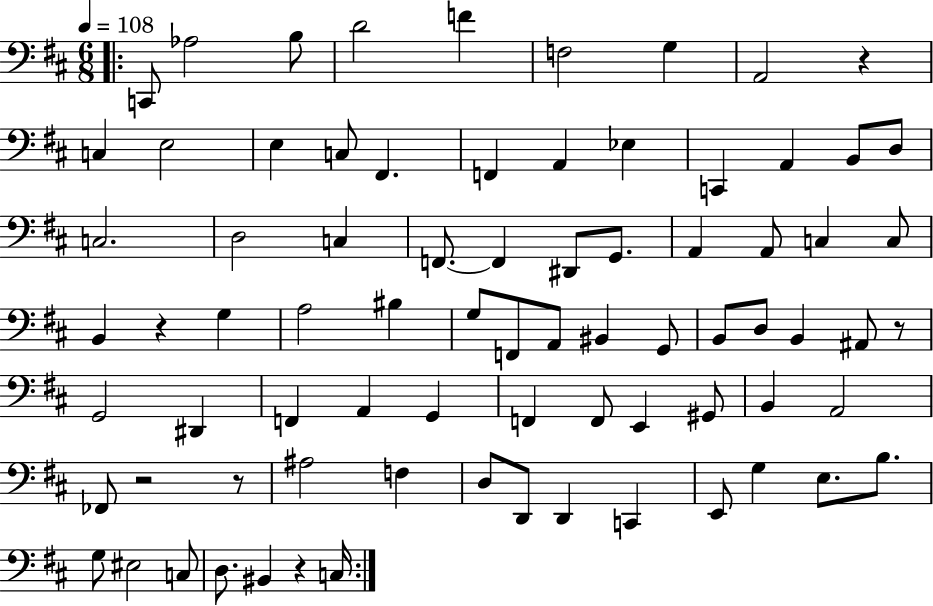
X:1
T:
M:6/8
L:1/8
Q:1/4=108
K:D clef=bass
|: =C,, _A,4 B, | D4 =F2 | =F,4 G,2 | A,,4 z2 |
=C,2 E,4 | E,2 =C, F,,3 | =F,,2 A,,2 _E,2 | =C,,2 A,,2 B,, D, |
=C,6 | D,4 =C,2 | =F,,3/2- =F,,2 ^D,, G,,3/2 | A,,2 A,, =C,2 =C, |
B,,2 z2 G,2 | A,4 ^B,2 | G, =F,, A,, ^B,,2 G,, | B,, D, B,,2 ^A,, z |
G,,4 ^D,,2 | =F,,2 A,,2 G,,2 | =F,,2 =F,, E,,2 ^G,, | B,,2 A,,4 |
_F,, z4 z | ^A,4 =F,2 | D, D,, D,,2 =C,,2 | E,, G,2 E,3/2 B,3/2 |
G, ^E,4 =C, | D,3/2 ^B,,2 z2 =C,/2 :|